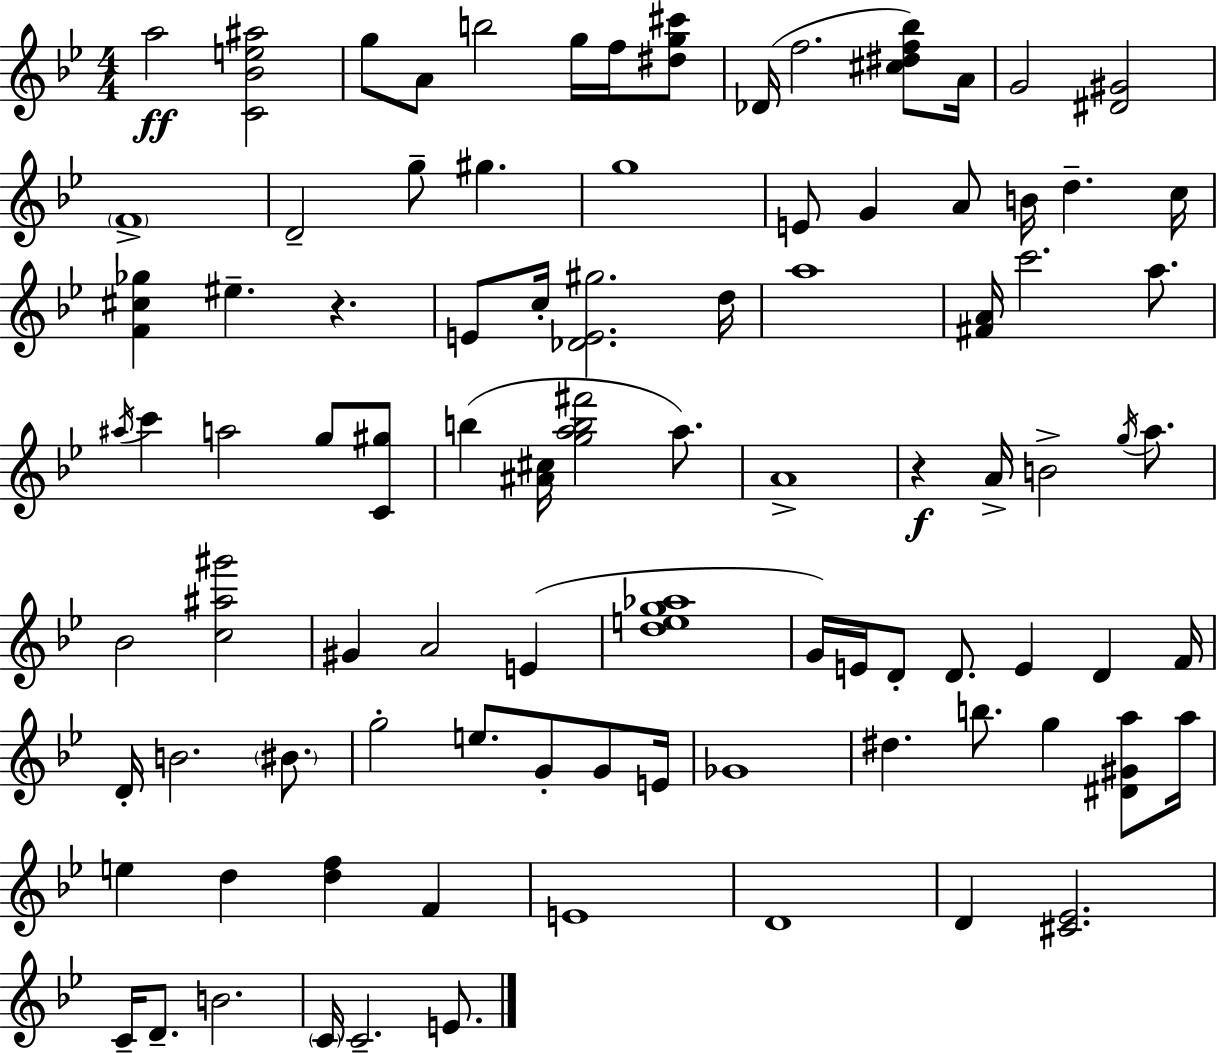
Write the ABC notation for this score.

X:1
T:
M:4/4
L:1/8
K:Gm
!ff!a4 [CB=e^a]4 | g A =b4 g/2 f/2 [^dg^c'] | (_D/2 f6 [^c^dfb]) A/2 | G4 [^D^G]4 |
!accent!F8 | !tenuto!D4 !tenuto!g ^g3 | g8 | =E G2 A =B/2 !tenuto!d3 c/2 |
[F^c_g]2 !tenuto!^e3 z3 | =E .c/2 [_D=E^g]6 =d/2 | a8 | [^FA]/2 c'6 a3/2 |
{/^a/2} c'2 =a4 g [C^g] | (=b2 [^A^c]/2 [g=a=b^f']4 =a3/2) | !accent!A8 | !f!z2 !accent!A/2 !accent!=B4 {/g/2} a3/2 |
B4 [c^a^g']4 | ^G2 A4 (=E2 | [d=eg_a]8 | G/2) =E/2 .D D3/2 =E2 D2 F/2 |
.D/2 =B6 ^B3/2 | .g4 =e3/2 .G G =E/2 | _G8 | ^d3 =b3/2 g2 [^D^Ga] a/2 |
=e2 d2 [df]2 F2 | =E8 | D8 | D2 [^CE]6 |
!tenuto!C/2 !tenuto!D3/2 =B6 | C/2 !tenuto!C6 =E3/2 |]